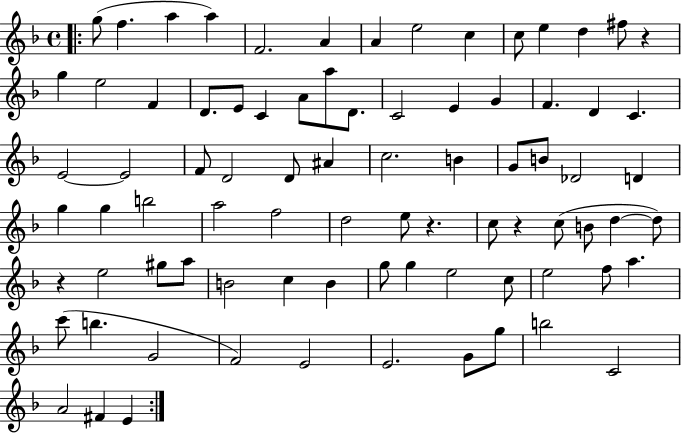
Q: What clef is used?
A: treble